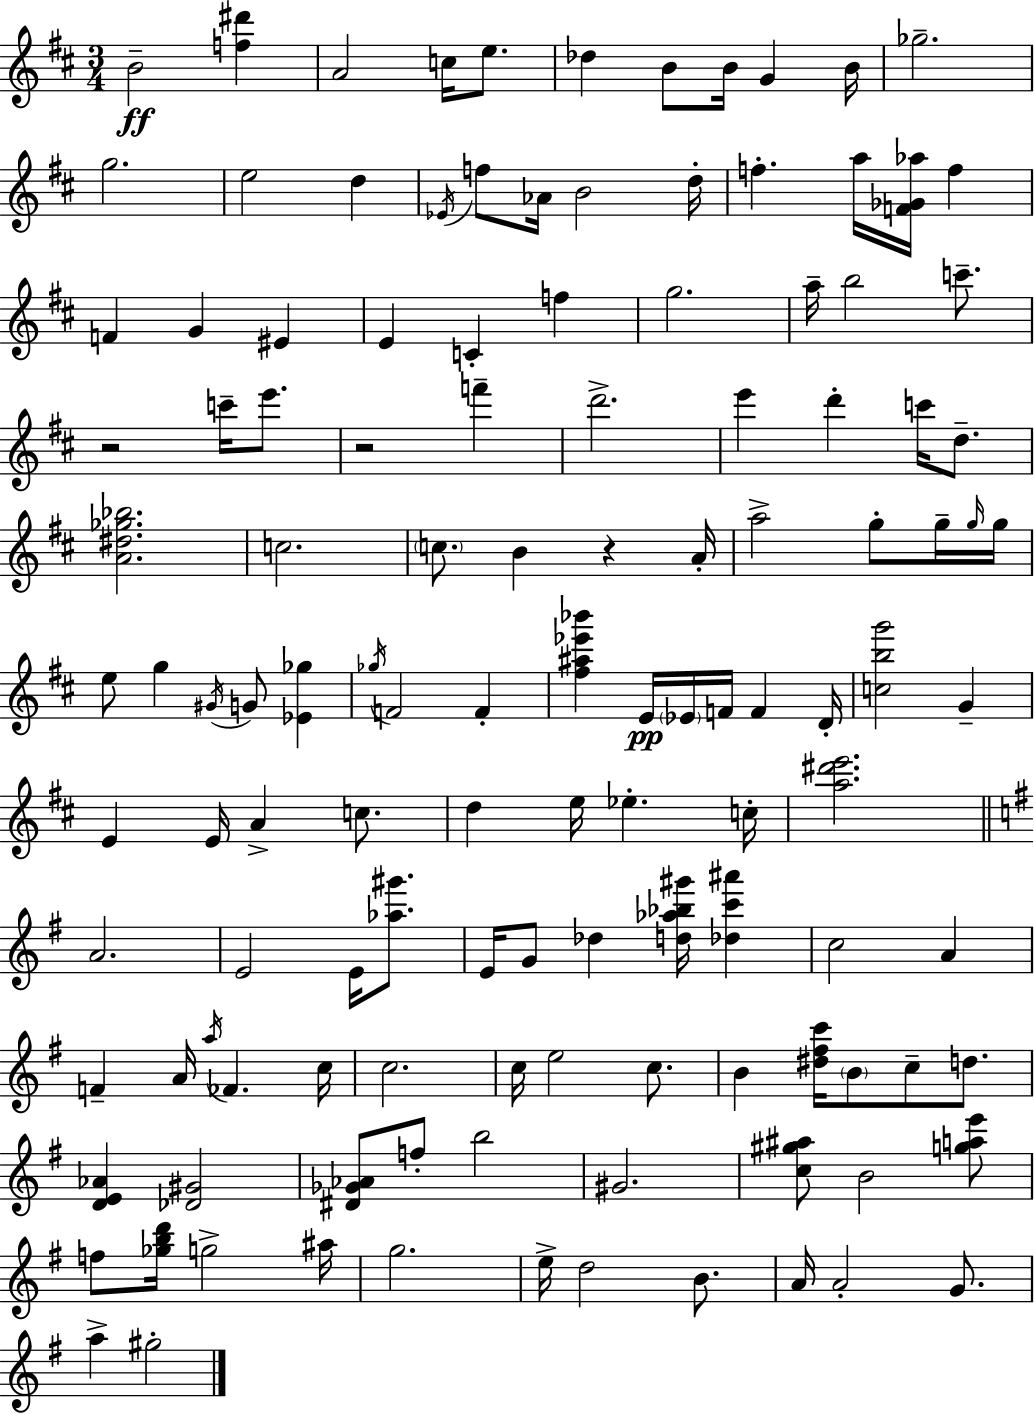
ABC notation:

X:1
T:
M:3/4
L:1/8
K:D
!ff!!tenuto!B4 [=f^d']2 | A4 =c/2 e3/2 | _d2 B B/2 G2 B/2 | !tenuto!_g6 |
g6 | e4 d2 | {/_E/2} =f _A/2 B4 .d/2 | .=f3 a/2 [=F_G_a]/2 =f2 |
=F2 G2 ^E2 | E2 .=C2 =f2 | g6 | !tenuto!a/2 b4 !tenuto!=c'3/2 |
z4 !tenuto!=c'/2 e'3/2 | z4 !tenuto!=f'2 | !accent!d'6 | e'2 .d'2 =c'/2 !tenuto!d3/2 |
[A^d_g_b]6 | =c6 | =c3/2 B2 z2 .A/2 | !accent!a4 .g !tenuto!g/2 {g/2} g/2 |
e g2 {/^G/2} =G [_E_g]2 | {/_g/2} =F4 .=F2 | [f^a_e'_b']2 !pp!=E/2 _E/2 =F/2 =F2 .D/2 | [=cbg']4 !tenuto!G2 |
E2 E/2 !accent!A2 =c3/2 | d2 e/2 ._e3 .=c/2 | [a^d'e']6 ||
K:Em
A6 | E4 E/2 [_a^g']3/2 | E/2 G _d2 [=d_a_b^g']/2 [_dc'^a']2 | c4 A2 |
!tenuto!=F2 A/2 {/a/2} _F3 c/2 | c6 | c/2 e4 c3/2 | B2 [^dfc']/2 B !tenuto!c =d3/2 |
[DE_A]2 [_D^G]4 | [^D_G_A] .=f b4 | ^G6 | [c^g^a] B4 [=g=ae'] |
=f [_gbd']/2 !accent!=g4 ^a/2 | g6 | !accent!e/2 d4 B3/2 | A/2 .A4 G3/2 |
!accent!a2 .^g4 |]